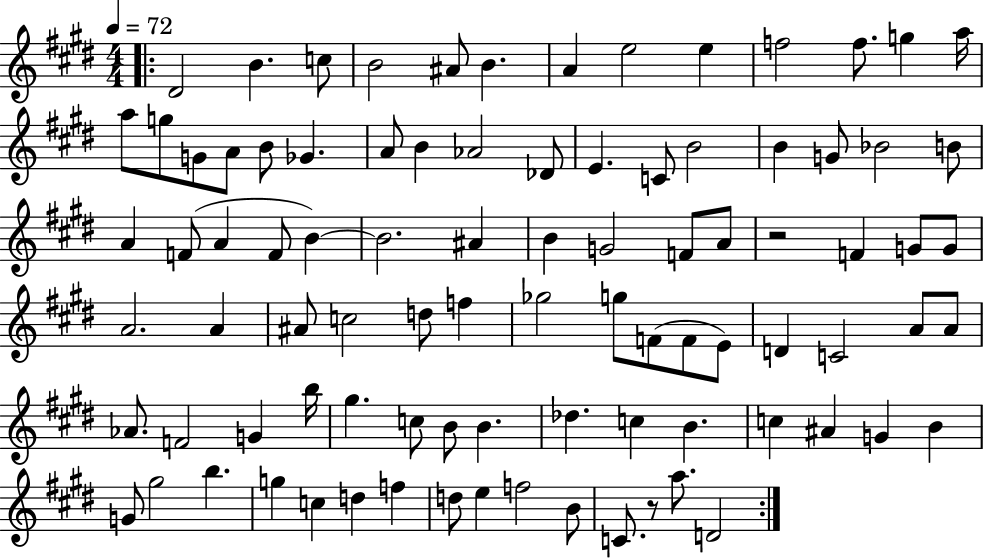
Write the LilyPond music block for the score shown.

{
  \clef treble
  \numericTimeSignature
  \time 4/4
  \key e \major
  \tempo 4 = 72
  \repeat volta 2 { \bar ".|:" dis'2 b'4. c''8 | b'2 ais'8 b'4. | a'4 e''2 e''4 | f''2 f''8. g''4 a''16 | \break a''8 g''8 g'8 a'8 b'8 ges'4. | a'8 b'4 aes'2 des'8 | e'4. c'8 b'2 | b'4 g'8 bes'2 b'8 | \break a'4 f'8( a'4 f'8 b'4~) | b'2. ais'4 | b'4 g'2 f'8 a'8 | r2 f'4 g'8 g'8 | \break a'2. a'4 | ais'8 c''2 d''8 f''4 | ges''2 g''8 f'8( f'8 e'8) | d'4 c'2 a'8 a'8 | \break aes'8. f'2 g'4 b''16 | gis''4. c''8 b'8 b'4. | des''4. c''4 b'4. | c''4 ais'4 g'4 b'4 | \break g'8 gis''2 b''4. | g''4 c''4 d''4 f''4 | d''8 e''4 f''2 b'8 | c'8. r8 a''8. d'2 | \break }
}